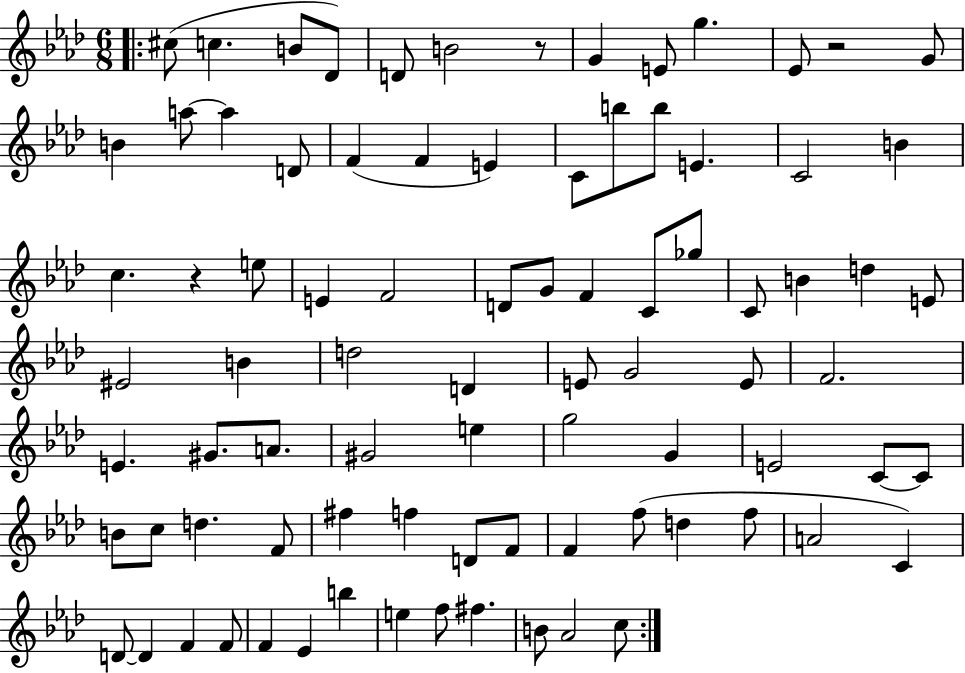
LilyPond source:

{
  \clef treble
  \numericTimeSignature
  \time 6/8
  \key aes \major
  \repeat volta 2 { \bar ".|:" cis''8( c''4. b'8 des'8) | d'8 b'2 r8 | g'4 e'8 g''4. | ees'8 r2 g'8 | \break b'4 a''8~ a''4 d'8 | f'4( f'4 e'4) | c'8 b''8 b''8 e'4. | c'2 b'4 | \break c''4. r4 e''8 | e'4 f'2 | d'8 g'8 f'4 c'8 ges''8 | c'8 b'4 d''4 e'8 | \break eis'2 b'4 | d''2 d'4 | e'8 g'2 e'8 | f'2. | \break e'4. gis'8. a'8. | gis'2 e''4 | g''2 g'4 | e'2 c'8~ c'8 | \break b'8 c''8 d''4. f'8 | fis''4 f''4 d'8 f'8 | f'4 f''8( d''4 f''8 | a'2 c'4) | \break d'8~ d'4 f'4 f'8 | f'4 ees'4 b''4 | e''4 f''8 fis''4. | b'8 aes'2 c''8 | \break }
}